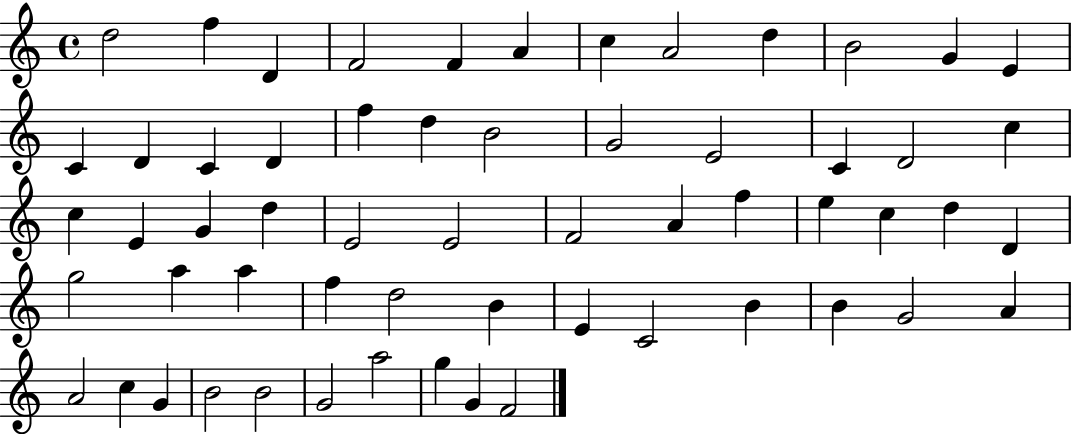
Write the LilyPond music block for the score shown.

{
  \clef treble
  \time 4/4
  \defaultTimeSignature
  \key c \major
  d''2 f''4 d'4 | f'2 f'4 a'4 | c''4 a'2 d''4 | b'2 g'4 e'4 | \break c'4 d'4 c'4 d'4 | f''4 d''4 b'2 | g'2 e'2 | c'4 d'2 c''4 | \break c''4 e'4 g'4 d''4 | e'2 e'2 | f'2 a'4 f''4 | e''4 c''4 d''4 d'4 | \break g''2 a''4 a''4 | f''4 d''2 b'4 | e'4 c'2 b'4 | b'4 g'2 a'4 | \break a'2 c''4 g'4 | b'2 b'2 | g'2 a''2 | g''4 g'4 f'2 | \break \bar "|."
}